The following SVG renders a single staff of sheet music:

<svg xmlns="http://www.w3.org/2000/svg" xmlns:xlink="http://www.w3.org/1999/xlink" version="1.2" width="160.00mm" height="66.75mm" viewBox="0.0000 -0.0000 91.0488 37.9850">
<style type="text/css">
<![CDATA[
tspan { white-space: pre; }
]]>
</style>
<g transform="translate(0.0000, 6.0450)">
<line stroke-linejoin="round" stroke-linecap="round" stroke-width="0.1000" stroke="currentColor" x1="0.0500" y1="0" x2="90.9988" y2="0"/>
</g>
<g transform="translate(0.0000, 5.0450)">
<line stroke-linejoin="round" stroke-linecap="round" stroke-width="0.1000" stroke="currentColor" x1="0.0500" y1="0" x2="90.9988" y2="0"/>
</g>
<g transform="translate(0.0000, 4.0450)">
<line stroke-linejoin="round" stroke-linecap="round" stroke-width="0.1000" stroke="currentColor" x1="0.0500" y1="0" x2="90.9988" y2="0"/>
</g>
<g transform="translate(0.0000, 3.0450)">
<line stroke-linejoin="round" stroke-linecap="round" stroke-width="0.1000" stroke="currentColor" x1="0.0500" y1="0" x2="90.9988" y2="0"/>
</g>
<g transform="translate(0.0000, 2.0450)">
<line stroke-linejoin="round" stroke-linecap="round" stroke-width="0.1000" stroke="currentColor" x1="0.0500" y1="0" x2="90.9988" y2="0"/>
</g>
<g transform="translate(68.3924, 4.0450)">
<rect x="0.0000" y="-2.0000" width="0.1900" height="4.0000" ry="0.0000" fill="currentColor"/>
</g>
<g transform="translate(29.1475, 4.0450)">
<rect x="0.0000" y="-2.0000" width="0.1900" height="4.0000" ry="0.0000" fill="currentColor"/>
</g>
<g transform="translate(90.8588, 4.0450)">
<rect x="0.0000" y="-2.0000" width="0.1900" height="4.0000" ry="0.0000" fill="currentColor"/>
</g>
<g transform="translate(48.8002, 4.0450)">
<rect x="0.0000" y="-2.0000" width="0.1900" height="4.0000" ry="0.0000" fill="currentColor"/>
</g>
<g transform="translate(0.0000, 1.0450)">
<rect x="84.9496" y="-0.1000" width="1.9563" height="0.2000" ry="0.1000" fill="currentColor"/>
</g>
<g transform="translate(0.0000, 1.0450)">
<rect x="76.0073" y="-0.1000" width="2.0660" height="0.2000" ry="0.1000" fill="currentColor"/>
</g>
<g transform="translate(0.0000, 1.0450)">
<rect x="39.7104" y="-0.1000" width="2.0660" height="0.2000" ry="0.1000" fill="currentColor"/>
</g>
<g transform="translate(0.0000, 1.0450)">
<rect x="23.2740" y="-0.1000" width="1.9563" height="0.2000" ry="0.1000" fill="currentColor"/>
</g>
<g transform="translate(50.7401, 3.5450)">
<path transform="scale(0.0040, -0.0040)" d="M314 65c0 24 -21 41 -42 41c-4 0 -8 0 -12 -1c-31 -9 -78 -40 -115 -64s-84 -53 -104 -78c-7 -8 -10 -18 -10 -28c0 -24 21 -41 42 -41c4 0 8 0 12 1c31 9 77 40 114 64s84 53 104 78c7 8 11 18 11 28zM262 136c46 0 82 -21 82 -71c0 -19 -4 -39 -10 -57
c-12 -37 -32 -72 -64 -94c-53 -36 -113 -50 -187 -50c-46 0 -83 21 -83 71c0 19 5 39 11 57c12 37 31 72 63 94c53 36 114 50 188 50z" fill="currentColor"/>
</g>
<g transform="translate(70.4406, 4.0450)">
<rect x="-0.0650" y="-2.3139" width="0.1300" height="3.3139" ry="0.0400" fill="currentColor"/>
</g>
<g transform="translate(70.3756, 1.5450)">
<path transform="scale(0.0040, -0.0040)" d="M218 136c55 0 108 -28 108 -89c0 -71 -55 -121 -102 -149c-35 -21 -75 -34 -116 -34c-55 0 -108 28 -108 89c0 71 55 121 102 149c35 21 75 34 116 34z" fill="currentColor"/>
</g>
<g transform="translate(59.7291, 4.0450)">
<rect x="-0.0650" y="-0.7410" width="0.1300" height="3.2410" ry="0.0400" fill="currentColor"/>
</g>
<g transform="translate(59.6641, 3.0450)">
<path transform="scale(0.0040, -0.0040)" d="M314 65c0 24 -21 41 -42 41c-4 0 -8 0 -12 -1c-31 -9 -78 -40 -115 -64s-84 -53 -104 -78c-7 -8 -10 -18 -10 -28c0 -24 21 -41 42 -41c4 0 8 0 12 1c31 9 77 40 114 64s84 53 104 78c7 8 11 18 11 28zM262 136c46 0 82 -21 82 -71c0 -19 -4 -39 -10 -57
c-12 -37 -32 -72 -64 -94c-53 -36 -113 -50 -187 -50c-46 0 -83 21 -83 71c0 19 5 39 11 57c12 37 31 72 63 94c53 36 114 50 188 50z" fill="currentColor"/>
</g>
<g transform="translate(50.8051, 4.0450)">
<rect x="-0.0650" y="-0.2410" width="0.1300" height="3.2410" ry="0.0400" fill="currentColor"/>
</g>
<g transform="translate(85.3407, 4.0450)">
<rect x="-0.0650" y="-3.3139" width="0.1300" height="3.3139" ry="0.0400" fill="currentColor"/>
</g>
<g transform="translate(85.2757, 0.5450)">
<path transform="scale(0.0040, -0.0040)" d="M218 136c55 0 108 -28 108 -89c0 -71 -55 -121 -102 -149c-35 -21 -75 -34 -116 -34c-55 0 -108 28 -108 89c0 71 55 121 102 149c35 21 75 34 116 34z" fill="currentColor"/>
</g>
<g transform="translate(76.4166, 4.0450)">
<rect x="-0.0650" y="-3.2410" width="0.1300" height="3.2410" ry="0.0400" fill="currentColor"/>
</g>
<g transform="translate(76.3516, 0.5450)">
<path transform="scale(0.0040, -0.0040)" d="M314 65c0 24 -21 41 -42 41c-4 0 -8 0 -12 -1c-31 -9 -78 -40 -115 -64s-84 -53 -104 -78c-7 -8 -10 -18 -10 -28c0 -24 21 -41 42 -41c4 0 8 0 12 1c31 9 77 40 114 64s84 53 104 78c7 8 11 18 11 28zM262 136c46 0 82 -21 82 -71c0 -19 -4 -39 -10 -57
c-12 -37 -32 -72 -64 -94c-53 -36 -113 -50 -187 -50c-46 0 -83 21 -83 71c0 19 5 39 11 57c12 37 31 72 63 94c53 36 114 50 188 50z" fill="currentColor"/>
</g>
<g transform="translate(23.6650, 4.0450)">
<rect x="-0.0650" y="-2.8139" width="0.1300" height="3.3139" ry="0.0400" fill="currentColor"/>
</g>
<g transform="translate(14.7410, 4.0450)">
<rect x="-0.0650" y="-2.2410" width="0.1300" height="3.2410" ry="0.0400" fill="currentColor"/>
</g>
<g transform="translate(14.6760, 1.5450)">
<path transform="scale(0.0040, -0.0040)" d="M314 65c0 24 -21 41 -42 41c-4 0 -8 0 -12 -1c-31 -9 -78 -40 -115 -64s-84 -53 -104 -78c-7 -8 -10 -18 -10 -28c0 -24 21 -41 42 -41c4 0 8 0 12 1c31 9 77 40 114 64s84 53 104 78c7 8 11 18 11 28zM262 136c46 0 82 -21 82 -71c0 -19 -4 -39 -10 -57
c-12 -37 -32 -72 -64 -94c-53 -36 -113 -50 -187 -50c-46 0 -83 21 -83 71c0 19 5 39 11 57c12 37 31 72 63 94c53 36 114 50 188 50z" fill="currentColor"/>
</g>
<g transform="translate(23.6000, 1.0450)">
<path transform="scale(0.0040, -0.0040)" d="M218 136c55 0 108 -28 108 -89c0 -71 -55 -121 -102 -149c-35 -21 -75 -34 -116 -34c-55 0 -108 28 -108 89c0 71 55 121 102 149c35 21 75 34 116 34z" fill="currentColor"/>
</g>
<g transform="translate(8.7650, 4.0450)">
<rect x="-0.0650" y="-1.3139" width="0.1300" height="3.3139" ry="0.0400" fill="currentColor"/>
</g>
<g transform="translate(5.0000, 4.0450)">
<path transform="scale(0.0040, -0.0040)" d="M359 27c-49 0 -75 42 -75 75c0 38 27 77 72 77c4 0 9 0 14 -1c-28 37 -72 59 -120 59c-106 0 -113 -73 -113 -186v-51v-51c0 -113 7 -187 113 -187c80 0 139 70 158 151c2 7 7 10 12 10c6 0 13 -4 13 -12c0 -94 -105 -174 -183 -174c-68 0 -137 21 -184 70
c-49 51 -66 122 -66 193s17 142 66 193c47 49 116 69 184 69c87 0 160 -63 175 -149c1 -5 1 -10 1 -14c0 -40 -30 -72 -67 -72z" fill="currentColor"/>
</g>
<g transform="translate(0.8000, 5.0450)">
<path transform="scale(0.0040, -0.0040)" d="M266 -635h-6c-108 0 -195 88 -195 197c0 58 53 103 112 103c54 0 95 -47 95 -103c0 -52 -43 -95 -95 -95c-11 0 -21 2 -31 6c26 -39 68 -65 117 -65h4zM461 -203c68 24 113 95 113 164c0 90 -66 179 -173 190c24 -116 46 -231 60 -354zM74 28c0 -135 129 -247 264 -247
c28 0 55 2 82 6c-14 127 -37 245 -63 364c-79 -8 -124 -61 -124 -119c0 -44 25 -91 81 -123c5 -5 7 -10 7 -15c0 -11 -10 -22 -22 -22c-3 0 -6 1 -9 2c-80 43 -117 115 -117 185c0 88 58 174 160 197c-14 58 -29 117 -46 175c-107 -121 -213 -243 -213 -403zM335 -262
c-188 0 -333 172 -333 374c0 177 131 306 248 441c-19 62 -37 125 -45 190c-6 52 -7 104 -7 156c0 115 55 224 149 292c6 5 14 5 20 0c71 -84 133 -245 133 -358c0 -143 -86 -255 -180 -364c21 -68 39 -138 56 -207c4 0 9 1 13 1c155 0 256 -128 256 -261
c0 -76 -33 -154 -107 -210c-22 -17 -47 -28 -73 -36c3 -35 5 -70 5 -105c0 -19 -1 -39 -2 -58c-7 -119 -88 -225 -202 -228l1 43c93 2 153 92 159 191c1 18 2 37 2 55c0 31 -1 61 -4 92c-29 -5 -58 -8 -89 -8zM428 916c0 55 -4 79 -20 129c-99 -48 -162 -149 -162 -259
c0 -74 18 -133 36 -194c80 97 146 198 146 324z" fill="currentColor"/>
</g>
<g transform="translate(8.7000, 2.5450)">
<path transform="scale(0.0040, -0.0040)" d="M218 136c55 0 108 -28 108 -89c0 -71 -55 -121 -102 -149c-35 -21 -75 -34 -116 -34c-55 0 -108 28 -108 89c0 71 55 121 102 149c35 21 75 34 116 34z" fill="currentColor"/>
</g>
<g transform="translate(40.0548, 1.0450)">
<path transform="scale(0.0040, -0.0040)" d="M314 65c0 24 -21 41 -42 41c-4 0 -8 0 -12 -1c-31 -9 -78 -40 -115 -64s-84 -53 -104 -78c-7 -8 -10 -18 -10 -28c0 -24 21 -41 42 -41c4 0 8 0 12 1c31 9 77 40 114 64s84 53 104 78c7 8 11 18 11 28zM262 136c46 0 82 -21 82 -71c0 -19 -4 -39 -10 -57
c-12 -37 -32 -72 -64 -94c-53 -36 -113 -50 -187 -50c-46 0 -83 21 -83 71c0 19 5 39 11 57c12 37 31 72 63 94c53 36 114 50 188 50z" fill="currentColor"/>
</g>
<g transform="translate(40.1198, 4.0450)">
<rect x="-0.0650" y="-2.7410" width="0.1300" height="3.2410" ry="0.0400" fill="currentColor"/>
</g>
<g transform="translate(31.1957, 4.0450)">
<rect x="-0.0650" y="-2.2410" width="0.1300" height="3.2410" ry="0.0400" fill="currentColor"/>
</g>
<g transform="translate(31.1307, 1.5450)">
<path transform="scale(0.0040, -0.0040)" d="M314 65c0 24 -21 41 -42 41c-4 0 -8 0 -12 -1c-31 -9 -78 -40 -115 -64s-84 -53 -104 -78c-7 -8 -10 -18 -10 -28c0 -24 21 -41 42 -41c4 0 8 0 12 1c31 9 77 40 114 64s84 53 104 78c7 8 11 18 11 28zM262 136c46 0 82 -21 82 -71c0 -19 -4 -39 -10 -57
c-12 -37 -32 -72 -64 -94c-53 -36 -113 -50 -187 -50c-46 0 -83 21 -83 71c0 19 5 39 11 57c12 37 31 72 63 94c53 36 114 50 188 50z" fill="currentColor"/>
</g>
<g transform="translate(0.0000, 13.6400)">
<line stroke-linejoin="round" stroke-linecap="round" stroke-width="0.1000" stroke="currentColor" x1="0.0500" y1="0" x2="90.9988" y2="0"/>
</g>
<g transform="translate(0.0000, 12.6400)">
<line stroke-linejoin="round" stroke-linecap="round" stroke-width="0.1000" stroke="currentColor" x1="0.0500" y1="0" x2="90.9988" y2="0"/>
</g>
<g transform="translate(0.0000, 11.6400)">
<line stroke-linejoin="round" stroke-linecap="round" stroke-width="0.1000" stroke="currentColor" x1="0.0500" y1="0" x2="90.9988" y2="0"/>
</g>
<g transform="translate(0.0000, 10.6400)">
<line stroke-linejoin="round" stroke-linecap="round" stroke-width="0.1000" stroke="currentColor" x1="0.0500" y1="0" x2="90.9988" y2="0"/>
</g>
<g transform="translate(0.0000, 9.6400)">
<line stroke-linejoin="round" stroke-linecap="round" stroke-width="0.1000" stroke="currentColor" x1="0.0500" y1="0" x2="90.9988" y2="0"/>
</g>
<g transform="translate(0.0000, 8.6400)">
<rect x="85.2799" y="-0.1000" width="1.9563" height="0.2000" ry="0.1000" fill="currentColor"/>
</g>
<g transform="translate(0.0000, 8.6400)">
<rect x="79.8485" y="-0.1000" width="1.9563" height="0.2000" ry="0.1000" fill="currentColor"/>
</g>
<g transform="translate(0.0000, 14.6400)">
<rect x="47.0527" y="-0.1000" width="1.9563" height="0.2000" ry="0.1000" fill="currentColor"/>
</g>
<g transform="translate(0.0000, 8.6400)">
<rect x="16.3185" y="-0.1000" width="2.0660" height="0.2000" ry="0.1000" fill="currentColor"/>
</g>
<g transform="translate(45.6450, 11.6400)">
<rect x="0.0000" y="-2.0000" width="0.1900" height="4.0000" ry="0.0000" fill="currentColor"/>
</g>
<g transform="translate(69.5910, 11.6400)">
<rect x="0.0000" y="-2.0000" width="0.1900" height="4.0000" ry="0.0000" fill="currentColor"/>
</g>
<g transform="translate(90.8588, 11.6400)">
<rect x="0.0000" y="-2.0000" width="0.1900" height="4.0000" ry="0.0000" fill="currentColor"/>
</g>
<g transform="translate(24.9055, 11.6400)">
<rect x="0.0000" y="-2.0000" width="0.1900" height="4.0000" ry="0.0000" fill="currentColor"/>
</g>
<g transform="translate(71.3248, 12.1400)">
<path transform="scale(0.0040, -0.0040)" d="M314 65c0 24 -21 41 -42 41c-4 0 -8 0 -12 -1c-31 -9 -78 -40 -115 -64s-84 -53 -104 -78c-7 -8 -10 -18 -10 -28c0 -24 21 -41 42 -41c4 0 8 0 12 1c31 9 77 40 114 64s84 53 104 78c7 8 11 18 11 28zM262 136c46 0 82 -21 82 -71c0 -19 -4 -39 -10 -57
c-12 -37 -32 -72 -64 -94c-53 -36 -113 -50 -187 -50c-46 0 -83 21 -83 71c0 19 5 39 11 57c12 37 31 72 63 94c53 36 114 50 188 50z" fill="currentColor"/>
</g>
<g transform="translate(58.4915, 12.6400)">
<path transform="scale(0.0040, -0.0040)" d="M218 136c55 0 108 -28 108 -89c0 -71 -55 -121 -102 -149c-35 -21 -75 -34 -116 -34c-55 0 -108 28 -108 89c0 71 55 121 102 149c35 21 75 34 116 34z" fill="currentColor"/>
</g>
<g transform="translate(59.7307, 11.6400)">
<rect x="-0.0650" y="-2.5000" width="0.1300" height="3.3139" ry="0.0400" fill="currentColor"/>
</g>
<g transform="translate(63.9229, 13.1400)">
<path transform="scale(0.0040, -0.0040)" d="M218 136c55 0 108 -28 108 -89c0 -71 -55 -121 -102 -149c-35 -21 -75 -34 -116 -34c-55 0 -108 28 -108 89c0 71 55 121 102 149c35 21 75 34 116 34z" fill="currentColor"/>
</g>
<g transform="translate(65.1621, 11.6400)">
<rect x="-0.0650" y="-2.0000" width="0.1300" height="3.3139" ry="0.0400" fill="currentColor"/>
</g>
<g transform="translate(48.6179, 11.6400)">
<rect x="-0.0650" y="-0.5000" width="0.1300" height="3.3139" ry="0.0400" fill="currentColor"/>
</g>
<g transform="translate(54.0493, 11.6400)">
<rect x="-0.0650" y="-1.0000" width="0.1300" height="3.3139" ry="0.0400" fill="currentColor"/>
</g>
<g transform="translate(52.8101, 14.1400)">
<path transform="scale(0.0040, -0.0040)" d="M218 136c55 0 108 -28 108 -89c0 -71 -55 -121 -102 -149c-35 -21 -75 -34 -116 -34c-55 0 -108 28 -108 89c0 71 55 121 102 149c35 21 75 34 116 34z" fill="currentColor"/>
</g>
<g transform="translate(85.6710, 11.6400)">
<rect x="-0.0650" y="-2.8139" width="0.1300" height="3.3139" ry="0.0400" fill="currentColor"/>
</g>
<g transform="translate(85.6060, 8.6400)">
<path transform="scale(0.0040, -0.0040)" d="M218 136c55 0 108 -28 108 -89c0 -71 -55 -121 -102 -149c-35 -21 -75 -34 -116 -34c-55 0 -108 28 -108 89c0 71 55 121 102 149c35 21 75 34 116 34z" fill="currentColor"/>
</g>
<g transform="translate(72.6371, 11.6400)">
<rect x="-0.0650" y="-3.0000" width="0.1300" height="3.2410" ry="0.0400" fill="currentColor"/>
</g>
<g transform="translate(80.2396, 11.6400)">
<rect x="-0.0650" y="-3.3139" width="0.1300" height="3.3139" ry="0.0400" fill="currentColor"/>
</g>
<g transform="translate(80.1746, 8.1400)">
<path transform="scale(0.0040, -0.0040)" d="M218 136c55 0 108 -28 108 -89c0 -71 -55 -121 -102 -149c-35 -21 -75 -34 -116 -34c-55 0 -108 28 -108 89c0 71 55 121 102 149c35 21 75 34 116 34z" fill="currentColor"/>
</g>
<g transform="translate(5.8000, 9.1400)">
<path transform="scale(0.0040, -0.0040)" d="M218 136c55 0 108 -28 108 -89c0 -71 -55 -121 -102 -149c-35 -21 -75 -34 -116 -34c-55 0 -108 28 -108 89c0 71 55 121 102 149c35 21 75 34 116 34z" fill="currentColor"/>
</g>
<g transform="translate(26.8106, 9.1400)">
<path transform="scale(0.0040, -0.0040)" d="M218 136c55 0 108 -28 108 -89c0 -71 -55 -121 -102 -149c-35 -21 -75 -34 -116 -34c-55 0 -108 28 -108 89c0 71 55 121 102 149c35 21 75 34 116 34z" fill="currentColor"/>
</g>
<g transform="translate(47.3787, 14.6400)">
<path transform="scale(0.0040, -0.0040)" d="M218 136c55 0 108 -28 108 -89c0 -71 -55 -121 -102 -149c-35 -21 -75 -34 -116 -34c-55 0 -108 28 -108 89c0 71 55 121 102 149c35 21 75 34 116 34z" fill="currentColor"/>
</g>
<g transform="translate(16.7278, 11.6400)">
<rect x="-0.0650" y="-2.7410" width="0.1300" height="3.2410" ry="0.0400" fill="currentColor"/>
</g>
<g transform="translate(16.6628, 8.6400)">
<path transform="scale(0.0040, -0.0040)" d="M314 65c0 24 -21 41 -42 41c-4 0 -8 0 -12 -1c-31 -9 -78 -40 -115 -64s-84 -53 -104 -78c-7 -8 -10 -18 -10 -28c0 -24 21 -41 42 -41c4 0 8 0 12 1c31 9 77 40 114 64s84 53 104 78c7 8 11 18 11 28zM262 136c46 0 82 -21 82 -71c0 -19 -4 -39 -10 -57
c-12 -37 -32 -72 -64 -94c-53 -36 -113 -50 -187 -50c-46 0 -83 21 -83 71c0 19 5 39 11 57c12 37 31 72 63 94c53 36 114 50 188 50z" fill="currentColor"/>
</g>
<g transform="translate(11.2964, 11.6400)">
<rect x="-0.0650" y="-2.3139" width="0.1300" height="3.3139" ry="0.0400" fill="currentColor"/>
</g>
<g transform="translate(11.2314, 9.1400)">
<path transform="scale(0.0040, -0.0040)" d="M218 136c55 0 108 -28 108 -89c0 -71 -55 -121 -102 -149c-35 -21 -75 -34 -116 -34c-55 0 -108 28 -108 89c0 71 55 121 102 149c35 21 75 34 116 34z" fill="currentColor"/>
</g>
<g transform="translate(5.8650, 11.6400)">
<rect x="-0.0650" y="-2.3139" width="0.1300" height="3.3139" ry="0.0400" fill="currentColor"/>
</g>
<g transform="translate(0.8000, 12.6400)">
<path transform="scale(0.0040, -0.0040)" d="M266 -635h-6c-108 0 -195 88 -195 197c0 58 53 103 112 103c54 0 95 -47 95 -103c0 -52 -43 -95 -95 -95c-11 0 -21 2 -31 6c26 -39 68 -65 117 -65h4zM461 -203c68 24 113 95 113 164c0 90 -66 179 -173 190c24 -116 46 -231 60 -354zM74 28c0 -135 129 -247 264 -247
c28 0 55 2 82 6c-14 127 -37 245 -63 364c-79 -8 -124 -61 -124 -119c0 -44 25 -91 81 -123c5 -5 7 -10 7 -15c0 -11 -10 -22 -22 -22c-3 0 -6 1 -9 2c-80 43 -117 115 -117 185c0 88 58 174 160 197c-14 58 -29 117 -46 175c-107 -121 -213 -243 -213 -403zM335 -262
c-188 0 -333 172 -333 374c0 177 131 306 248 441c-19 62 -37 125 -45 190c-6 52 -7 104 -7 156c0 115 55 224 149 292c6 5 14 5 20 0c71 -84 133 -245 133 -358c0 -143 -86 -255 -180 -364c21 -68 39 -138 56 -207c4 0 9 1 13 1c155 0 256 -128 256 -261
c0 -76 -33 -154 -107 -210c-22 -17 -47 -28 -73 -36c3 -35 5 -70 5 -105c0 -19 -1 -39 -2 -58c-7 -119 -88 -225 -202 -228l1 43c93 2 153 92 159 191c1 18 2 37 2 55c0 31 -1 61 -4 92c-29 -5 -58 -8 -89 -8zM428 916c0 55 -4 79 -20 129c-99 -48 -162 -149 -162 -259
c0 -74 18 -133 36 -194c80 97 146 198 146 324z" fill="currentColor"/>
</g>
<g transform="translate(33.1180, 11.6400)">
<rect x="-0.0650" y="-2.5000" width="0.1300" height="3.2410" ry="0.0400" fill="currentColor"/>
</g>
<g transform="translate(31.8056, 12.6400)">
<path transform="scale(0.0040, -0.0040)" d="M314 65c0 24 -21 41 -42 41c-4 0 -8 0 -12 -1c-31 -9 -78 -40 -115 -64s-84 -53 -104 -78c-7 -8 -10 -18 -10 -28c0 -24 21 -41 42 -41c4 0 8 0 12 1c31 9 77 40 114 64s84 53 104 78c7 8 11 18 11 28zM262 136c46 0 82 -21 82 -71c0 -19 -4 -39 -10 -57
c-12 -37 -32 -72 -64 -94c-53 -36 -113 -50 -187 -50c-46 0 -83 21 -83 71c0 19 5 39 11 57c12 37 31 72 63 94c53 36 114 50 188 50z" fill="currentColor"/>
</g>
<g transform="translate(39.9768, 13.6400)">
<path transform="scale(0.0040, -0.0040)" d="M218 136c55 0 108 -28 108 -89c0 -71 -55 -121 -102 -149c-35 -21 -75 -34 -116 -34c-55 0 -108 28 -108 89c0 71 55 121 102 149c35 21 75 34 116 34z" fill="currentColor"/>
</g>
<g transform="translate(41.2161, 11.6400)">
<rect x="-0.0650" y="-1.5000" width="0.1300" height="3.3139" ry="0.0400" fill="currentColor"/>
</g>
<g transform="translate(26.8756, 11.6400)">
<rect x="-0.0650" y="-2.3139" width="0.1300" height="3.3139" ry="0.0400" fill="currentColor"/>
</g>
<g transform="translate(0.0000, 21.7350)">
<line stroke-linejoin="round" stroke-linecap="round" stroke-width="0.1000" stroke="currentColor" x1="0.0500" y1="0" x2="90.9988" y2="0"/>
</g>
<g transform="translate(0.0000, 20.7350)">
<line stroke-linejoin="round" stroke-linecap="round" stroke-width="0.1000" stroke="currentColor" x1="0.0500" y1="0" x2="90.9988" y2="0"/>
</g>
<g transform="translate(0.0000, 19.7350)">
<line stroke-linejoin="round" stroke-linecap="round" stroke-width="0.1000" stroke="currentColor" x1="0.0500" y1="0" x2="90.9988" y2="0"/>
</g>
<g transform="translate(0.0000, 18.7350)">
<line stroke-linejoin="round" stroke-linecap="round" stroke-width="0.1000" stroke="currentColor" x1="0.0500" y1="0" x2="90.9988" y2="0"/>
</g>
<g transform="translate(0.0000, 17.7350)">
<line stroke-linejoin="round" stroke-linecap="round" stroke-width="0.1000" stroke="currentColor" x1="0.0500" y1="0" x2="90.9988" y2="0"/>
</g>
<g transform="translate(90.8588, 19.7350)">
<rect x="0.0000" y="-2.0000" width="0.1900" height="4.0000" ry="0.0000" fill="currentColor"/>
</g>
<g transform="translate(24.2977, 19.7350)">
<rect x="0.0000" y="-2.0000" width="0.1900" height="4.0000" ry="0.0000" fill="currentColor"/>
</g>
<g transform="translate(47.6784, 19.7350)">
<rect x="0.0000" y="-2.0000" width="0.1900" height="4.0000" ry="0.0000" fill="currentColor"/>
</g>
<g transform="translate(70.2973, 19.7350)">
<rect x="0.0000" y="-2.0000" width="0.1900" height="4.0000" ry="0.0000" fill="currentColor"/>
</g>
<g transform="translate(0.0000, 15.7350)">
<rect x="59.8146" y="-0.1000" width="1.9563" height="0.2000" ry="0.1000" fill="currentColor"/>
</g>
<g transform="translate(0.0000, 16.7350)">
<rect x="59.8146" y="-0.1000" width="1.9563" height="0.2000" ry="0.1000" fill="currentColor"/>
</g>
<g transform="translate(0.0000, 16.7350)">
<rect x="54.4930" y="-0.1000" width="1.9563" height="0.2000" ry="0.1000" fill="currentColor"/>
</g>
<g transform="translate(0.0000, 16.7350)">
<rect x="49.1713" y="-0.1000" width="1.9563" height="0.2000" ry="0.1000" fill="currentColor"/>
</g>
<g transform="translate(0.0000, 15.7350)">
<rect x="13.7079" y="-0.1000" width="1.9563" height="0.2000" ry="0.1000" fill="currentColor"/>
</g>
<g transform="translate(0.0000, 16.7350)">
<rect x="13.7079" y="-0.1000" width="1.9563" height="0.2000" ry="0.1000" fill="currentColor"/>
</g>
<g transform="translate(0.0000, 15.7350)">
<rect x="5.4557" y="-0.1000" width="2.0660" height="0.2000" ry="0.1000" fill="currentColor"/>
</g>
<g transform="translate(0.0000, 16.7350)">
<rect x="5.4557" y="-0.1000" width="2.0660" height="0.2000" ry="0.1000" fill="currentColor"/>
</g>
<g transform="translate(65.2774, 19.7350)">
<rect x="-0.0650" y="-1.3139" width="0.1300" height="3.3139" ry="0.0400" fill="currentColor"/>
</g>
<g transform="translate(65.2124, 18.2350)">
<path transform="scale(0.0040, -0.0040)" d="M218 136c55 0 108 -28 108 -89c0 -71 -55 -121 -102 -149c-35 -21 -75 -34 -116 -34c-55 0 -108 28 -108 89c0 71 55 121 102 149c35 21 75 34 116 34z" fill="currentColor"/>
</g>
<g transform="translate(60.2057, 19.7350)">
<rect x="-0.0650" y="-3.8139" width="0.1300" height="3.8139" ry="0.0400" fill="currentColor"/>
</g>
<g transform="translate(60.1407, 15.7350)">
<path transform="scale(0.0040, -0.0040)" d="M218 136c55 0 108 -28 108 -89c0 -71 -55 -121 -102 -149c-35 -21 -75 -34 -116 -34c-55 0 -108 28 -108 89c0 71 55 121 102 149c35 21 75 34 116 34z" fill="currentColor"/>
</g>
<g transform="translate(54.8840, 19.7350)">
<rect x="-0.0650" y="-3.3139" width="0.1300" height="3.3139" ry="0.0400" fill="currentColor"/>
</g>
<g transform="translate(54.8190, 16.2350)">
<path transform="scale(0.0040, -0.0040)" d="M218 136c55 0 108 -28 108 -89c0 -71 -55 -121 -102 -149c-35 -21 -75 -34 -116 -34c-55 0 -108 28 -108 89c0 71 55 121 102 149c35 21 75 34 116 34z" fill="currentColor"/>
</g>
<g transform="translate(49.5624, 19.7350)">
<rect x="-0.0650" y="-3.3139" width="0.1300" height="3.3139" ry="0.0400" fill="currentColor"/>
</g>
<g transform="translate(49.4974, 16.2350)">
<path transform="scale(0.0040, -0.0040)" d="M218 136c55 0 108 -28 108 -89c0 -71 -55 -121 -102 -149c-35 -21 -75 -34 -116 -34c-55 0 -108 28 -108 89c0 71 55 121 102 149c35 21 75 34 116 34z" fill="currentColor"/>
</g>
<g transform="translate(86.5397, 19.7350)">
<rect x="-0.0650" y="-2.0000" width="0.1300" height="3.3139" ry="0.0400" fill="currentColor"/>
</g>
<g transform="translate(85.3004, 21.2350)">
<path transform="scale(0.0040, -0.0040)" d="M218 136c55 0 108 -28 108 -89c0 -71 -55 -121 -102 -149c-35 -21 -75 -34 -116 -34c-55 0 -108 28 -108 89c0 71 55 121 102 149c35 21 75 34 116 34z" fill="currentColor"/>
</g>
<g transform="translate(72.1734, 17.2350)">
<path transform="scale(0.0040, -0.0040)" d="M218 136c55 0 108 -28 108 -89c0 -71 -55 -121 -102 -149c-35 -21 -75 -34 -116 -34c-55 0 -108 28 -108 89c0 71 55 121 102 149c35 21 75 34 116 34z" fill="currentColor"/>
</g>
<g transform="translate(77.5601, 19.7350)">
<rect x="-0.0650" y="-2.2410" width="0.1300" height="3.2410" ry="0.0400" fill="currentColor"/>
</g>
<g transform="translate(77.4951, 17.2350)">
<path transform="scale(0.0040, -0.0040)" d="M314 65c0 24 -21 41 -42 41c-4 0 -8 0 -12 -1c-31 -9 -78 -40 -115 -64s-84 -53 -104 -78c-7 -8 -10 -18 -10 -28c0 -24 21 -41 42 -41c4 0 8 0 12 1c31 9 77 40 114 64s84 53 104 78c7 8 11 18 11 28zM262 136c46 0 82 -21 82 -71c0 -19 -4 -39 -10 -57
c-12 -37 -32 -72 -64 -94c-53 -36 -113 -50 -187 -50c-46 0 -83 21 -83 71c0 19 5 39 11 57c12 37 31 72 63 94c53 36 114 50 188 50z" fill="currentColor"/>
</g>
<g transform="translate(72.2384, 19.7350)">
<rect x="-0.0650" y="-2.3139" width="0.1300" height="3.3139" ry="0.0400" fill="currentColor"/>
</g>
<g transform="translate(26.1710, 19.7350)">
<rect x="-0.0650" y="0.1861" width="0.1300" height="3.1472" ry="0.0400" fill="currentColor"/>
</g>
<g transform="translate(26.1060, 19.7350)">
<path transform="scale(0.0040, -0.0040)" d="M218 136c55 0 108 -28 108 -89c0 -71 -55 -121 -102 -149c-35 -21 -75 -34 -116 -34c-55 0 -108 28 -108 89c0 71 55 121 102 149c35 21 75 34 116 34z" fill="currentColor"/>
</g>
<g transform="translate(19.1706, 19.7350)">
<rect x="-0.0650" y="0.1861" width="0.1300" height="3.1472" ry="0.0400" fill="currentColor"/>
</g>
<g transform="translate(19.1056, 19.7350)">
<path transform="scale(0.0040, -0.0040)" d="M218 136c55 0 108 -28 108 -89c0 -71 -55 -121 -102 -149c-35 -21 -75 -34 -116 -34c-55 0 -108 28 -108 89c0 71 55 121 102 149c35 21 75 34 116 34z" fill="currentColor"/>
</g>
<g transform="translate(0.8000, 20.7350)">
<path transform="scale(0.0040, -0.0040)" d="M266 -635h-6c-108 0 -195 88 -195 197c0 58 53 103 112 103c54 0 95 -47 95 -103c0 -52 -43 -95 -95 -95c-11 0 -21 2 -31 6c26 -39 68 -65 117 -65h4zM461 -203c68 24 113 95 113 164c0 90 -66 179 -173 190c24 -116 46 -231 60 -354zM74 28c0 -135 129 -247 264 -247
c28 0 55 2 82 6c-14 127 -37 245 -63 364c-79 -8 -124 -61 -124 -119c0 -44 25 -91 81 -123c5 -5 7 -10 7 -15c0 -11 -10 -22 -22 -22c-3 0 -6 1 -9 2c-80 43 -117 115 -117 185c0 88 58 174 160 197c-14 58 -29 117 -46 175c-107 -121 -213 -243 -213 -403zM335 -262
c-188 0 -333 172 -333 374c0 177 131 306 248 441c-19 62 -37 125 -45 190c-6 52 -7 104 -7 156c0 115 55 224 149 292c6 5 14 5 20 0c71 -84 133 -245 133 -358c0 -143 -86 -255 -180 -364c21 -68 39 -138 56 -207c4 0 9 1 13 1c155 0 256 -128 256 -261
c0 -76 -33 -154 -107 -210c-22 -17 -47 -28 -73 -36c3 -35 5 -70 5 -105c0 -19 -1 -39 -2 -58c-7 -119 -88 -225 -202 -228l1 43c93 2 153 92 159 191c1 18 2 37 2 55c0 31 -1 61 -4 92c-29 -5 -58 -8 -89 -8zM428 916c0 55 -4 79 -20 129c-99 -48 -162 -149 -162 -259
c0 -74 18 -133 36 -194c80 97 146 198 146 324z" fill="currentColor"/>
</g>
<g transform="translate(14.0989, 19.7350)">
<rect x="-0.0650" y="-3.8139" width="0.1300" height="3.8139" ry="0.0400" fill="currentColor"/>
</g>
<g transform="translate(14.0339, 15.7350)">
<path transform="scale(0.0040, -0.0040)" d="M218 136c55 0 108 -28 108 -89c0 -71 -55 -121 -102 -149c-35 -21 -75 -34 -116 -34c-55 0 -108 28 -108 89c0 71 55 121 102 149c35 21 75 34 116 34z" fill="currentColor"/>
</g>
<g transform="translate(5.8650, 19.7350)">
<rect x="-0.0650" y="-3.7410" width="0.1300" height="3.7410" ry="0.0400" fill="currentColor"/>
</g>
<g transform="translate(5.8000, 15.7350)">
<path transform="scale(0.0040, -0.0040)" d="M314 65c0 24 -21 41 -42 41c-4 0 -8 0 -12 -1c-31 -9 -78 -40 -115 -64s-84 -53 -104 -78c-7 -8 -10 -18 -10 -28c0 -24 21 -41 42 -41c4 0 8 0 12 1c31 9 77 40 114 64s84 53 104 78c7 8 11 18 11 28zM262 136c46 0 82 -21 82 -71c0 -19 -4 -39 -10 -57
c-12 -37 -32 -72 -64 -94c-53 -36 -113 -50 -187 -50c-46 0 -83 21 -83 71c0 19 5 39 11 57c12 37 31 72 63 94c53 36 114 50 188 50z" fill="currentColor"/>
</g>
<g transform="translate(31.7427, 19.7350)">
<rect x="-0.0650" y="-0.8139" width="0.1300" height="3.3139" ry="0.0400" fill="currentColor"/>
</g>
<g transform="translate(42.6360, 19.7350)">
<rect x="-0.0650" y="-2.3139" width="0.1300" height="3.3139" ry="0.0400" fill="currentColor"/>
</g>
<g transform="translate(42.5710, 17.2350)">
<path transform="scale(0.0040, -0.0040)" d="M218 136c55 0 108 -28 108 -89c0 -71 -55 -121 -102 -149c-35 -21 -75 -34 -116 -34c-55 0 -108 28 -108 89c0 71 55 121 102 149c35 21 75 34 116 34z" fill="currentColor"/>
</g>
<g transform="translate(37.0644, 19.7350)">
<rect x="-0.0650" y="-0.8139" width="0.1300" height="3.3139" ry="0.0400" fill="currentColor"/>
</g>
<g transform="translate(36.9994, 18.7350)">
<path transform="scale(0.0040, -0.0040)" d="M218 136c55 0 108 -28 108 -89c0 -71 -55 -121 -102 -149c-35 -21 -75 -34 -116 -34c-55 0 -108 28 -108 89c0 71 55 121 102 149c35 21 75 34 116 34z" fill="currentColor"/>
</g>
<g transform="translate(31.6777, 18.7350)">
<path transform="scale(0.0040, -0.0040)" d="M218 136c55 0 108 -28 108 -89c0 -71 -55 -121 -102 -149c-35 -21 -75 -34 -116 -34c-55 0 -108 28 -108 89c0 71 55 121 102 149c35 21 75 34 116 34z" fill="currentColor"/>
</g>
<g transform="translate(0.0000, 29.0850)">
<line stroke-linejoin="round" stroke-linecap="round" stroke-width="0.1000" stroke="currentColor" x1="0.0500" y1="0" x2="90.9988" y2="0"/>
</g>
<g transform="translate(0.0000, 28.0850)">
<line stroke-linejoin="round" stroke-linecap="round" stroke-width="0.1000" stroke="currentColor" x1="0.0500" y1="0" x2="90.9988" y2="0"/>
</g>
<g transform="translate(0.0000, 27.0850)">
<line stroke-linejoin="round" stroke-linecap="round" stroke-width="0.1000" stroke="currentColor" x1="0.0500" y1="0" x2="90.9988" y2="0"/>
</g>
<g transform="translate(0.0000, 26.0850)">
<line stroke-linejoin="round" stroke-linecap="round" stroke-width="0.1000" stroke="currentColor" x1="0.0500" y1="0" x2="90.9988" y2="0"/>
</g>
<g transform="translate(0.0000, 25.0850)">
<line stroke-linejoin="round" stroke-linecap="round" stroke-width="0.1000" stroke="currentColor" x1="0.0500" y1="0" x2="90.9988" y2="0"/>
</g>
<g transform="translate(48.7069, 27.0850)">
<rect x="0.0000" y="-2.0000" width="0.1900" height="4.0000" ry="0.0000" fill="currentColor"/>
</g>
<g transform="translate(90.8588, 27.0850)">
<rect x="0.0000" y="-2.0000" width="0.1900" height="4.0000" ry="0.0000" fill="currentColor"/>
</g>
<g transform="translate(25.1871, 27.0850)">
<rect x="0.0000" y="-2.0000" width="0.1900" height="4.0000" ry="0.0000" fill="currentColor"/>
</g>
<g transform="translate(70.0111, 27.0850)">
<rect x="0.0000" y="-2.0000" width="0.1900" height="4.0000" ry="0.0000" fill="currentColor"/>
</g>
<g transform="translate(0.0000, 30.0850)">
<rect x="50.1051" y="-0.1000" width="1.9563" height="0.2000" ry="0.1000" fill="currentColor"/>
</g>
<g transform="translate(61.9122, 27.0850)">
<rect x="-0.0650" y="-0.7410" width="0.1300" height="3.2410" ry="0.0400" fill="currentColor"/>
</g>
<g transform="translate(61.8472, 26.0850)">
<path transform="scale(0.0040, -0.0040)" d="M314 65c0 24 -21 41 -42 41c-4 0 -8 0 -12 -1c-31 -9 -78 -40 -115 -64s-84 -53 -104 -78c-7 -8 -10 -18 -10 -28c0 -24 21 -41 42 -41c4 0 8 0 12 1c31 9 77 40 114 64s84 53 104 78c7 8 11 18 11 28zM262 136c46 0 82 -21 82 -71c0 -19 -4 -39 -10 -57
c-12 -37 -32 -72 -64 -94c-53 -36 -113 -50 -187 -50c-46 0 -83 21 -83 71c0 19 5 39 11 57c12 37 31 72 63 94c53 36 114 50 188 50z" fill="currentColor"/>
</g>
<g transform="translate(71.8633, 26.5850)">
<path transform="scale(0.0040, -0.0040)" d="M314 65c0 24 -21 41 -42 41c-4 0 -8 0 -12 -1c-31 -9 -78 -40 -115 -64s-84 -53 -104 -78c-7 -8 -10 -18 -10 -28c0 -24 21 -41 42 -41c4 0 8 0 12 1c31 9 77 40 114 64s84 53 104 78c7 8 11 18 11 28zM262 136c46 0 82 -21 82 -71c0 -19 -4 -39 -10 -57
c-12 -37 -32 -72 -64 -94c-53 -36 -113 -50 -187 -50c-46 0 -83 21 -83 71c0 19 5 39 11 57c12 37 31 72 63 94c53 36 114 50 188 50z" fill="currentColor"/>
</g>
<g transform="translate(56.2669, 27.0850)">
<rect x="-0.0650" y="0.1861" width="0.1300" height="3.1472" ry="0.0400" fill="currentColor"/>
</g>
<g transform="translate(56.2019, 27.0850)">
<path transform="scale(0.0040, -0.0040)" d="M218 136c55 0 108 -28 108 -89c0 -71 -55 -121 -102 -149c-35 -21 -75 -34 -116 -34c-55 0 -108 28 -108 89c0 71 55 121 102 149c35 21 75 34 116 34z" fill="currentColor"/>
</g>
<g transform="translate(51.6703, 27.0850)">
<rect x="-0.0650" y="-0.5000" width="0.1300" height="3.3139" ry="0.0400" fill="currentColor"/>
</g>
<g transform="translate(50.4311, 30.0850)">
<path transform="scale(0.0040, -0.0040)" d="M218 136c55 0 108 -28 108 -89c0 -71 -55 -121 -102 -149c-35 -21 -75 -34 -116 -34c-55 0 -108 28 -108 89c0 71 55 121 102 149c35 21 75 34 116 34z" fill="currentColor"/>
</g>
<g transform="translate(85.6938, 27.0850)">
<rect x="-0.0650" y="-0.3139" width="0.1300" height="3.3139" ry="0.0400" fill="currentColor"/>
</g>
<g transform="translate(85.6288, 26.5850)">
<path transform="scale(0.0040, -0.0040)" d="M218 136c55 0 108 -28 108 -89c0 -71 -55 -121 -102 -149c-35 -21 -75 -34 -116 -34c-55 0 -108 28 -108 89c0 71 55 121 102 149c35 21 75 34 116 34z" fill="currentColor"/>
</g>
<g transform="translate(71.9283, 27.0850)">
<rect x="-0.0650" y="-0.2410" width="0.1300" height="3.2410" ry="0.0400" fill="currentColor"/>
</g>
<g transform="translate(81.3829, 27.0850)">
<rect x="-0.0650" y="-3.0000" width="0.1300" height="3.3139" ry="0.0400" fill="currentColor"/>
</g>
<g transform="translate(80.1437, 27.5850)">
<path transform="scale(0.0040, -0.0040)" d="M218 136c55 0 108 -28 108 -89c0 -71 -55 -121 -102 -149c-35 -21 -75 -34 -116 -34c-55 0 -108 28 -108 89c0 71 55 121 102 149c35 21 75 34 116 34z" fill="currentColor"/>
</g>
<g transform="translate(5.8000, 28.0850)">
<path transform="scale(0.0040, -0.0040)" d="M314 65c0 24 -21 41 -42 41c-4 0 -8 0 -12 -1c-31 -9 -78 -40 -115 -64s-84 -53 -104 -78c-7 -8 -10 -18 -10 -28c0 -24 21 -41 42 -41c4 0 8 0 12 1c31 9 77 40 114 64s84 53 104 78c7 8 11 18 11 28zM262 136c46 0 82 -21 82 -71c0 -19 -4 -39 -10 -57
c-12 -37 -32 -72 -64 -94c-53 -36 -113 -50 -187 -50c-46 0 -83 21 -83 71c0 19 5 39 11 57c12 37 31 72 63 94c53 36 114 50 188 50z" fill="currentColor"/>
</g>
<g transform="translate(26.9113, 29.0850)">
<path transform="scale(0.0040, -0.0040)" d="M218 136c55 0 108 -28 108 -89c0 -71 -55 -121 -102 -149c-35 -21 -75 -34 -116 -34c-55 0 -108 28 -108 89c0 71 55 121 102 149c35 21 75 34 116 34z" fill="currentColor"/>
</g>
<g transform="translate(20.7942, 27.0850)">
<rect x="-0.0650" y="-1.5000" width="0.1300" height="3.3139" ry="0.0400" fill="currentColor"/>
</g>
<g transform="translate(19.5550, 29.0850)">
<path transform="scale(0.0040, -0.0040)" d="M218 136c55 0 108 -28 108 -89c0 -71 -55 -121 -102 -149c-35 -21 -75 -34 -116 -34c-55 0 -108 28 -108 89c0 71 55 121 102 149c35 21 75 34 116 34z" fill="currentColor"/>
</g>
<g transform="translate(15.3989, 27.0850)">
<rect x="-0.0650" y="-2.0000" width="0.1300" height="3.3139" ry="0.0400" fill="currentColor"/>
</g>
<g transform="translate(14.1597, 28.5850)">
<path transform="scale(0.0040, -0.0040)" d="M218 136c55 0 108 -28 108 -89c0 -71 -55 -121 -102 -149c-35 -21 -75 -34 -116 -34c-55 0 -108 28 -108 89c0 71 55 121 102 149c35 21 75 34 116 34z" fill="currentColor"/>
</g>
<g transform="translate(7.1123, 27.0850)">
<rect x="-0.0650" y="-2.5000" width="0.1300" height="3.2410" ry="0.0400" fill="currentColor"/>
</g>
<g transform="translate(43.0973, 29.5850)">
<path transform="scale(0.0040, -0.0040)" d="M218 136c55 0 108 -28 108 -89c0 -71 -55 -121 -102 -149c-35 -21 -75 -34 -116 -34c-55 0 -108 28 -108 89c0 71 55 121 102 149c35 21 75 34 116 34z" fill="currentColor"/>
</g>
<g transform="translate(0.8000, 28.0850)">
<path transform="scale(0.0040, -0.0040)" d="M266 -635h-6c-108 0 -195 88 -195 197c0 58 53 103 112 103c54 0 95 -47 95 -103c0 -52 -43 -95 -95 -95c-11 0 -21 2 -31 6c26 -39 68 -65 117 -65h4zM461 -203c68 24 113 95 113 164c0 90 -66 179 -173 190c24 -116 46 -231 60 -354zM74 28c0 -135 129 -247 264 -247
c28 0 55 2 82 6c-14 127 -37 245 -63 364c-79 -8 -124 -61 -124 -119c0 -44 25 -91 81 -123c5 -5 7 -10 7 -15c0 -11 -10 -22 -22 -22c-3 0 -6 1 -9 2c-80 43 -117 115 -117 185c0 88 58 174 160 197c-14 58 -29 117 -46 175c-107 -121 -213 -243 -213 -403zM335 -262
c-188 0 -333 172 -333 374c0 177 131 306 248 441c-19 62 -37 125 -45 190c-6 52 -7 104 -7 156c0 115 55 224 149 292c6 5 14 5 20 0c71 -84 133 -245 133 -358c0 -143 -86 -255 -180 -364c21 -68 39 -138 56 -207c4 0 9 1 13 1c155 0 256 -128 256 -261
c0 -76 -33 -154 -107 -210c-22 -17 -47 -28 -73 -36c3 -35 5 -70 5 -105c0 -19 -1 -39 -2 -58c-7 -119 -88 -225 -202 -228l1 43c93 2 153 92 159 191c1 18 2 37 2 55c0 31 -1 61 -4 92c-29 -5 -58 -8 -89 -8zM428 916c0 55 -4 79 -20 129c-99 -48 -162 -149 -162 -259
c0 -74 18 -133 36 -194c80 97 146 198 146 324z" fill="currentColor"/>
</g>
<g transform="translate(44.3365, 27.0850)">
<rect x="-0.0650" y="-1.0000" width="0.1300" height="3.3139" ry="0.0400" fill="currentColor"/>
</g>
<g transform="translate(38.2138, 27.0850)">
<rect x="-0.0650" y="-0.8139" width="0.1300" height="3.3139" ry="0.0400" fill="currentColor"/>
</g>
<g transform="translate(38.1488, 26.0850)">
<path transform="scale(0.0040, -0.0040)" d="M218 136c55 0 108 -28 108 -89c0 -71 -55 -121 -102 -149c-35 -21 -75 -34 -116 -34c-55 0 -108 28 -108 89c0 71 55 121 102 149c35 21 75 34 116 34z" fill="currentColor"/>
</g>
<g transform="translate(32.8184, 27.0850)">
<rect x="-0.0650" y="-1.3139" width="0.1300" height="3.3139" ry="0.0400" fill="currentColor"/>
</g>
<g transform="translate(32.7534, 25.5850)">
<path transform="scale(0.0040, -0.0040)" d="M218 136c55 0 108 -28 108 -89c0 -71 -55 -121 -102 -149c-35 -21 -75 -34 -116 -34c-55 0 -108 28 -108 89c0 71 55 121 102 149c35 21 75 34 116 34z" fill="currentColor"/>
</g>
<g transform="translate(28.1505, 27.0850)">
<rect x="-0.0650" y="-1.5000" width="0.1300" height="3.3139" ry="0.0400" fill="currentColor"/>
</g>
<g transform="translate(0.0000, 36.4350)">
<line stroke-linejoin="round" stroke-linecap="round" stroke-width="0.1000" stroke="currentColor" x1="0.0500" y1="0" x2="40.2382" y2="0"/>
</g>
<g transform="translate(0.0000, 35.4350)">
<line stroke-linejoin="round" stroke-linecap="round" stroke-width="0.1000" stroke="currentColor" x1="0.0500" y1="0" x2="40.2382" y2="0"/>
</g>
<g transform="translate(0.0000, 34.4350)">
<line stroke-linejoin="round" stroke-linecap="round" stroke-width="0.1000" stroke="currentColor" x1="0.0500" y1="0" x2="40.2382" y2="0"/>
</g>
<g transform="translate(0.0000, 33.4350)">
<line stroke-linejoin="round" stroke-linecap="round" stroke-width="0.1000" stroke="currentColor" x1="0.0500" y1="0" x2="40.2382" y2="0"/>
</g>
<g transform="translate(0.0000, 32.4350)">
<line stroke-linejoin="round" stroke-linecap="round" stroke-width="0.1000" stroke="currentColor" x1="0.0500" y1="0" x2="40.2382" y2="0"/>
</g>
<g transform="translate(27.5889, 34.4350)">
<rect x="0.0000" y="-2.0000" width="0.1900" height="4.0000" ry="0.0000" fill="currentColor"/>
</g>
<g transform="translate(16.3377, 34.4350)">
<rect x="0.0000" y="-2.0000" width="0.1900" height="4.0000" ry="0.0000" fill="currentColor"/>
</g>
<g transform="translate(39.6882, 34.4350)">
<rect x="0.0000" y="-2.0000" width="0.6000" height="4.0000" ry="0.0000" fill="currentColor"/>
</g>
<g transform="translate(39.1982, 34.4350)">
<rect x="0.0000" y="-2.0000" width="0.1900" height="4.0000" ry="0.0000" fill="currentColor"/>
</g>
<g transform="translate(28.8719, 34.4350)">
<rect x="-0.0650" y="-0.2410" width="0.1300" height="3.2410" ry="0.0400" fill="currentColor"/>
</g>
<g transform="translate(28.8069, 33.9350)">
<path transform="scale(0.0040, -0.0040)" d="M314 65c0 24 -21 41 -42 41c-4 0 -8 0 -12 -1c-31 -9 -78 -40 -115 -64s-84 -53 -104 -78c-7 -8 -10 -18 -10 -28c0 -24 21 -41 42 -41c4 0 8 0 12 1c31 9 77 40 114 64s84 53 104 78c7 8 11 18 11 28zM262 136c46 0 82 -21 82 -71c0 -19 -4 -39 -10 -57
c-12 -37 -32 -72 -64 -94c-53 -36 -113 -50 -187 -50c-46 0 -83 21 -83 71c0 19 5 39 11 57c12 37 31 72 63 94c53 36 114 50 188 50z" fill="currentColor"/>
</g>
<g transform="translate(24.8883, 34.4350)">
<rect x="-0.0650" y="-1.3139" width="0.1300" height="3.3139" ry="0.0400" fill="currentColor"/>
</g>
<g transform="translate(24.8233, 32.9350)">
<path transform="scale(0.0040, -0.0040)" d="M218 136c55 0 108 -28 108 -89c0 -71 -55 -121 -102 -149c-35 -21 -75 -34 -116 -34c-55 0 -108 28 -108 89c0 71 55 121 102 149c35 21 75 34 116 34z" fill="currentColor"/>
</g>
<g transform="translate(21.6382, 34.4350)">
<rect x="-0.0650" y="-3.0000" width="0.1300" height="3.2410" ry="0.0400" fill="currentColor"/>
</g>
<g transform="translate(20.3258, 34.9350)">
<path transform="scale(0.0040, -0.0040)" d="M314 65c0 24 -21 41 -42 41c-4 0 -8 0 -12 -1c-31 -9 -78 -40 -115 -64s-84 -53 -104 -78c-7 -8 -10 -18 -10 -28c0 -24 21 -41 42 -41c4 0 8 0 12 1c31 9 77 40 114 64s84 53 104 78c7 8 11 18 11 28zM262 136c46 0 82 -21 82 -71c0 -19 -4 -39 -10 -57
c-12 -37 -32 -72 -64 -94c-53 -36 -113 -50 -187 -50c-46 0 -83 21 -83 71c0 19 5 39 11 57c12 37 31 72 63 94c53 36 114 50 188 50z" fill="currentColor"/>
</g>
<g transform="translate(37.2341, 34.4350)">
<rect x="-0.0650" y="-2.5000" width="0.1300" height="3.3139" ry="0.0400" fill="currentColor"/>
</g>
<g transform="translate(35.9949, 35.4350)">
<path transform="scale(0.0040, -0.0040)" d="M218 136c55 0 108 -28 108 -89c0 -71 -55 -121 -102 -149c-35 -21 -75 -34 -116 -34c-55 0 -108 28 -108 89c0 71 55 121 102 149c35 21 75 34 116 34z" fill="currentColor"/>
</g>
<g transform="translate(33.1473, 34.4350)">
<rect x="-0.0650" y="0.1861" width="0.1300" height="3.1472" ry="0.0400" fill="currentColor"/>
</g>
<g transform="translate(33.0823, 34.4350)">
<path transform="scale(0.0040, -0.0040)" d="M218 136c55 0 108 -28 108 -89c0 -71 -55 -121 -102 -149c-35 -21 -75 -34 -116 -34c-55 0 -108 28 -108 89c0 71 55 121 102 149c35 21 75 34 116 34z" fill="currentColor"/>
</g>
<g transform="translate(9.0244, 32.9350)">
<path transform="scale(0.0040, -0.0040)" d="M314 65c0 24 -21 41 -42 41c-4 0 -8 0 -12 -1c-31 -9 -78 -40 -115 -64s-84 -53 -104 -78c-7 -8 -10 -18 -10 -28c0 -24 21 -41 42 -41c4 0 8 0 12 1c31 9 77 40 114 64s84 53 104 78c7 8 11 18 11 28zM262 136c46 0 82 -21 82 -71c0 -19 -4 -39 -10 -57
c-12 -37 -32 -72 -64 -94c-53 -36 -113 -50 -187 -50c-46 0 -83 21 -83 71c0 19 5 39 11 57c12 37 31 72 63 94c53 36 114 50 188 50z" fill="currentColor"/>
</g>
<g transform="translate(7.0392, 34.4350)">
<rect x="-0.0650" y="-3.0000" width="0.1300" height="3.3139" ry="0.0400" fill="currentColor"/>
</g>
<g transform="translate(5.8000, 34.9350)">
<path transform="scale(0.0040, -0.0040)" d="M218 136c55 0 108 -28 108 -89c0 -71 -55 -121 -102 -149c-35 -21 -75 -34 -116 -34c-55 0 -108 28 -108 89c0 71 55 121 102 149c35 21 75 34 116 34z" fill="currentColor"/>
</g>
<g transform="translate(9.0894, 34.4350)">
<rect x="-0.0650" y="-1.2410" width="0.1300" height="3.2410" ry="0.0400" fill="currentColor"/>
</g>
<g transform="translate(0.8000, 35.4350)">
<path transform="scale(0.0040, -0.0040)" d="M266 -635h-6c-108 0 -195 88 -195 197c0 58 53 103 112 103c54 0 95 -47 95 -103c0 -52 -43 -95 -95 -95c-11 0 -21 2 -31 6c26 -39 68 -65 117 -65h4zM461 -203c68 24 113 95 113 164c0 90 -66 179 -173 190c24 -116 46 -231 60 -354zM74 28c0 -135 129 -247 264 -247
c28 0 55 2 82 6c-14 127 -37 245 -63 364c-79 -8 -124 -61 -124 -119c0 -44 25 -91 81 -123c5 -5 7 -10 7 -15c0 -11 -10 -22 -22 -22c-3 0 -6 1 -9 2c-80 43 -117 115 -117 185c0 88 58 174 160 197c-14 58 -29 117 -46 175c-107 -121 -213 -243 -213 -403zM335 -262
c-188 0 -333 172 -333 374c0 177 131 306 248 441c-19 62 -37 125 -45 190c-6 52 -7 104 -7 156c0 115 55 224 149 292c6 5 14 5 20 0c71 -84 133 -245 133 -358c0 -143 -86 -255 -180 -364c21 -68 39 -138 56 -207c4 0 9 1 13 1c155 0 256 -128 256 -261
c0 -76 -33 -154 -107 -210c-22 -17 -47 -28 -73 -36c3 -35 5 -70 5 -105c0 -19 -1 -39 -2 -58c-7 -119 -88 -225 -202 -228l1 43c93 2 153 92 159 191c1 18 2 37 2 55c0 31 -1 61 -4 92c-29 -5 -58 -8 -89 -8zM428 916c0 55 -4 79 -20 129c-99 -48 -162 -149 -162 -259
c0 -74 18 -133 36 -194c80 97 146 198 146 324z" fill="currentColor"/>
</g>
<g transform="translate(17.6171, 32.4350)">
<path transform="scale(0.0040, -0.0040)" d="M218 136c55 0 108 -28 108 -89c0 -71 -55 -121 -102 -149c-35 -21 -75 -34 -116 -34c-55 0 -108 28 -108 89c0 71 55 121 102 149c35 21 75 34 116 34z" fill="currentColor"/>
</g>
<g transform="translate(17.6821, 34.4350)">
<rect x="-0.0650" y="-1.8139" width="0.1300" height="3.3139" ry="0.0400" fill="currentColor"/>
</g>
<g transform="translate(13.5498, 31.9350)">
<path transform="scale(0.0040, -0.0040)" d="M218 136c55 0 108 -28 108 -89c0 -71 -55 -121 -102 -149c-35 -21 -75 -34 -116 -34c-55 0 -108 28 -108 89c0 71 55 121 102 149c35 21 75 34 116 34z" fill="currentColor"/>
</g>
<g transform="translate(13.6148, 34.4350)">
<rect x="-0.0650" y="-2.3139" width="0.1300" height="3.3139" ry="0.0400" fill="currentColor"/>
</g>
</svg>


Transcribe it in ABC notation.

X:1
T:
M:C
L:1/8
K:C
e2 g4 a2 | g4 a4 | c4 d4 | g2 b4 b2 |
g2 g2 a4 | g2 G4 E2 | C2 D2 G2 F2 | A4 b2 a2 |
c'4 c'2 B2 | B2 d2 d2 g2 | b2 b2 c'2 e2 | g2 g4 F2 |
G4 F2 E2 | E2 e2 d2 D2 | C2 B2 d4 | c4 A2 c2 |
A2 e4 g2 | f2 A4 e2 | c4 B2 G2 |]